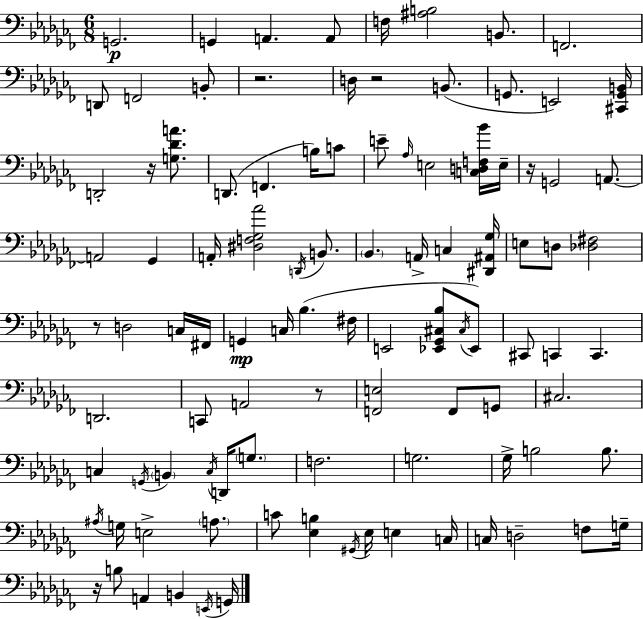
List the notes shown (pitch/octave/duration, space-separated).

G2/h. G2/q A2/q. A2/e F3/s [A#3,B3]/h B2/e. F2/h. D2/e F2/h B2/e R/h. D3/s R/h B2/e. G2/e. E2/h [C#2,G2,B2]/s D2/h R/s [G3,Db4,A4]/e. D2/e. F2/q. B3/s C4/e E4/e {Ab3/s} E3/h [C3,D3,F3,Bb4]/s E3/s R/s G2/h A2/e. A2/h Gb2/q A2/s [D#3,F3,Gb3,Ab4]/h {D2/s} B2/e. Bb2/q. A2/s C3/q [D#2,A#2,Gb3]/s E3/e D3/e [Db3,F#3]/h R/e D3/h C3/s F#2/s G2/q C3/s Bb3/q. F#3/s E2/h [Eb2,Gb2,C#3,Bb3]/e {C#3/s} Eb2/e C#2/e C2/q C2/q. D2/h. C2/e A2/h R/e [F2,E3]/h F2/e G2/e C#3/h. C3/q {G2/s} B2/q {C3/s} D2/s G3/e. F3/h. G3/h. Gb3/s B3/h B3/e. {A#3/s} G3/s E3/h A3/e. C4/e [Eb3,B3]/q {G#2/s} Eb3/s E3/q C3/s C3/s D3/h F3/e G3/s R/s B3/e A2/q B2/q {E2/s} G2/s